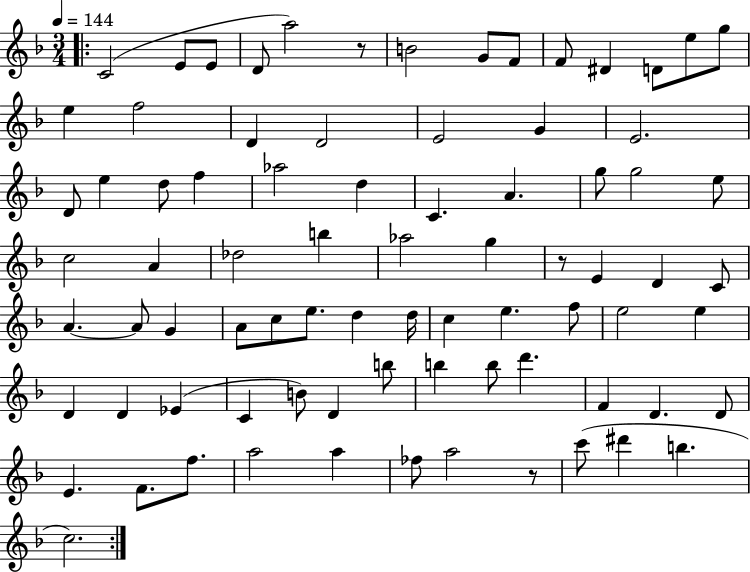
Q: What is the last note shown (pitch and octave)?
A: C5